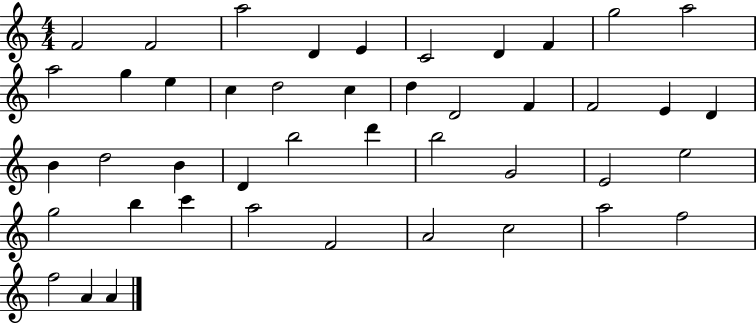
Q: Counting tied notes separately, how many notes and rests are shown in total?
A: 44